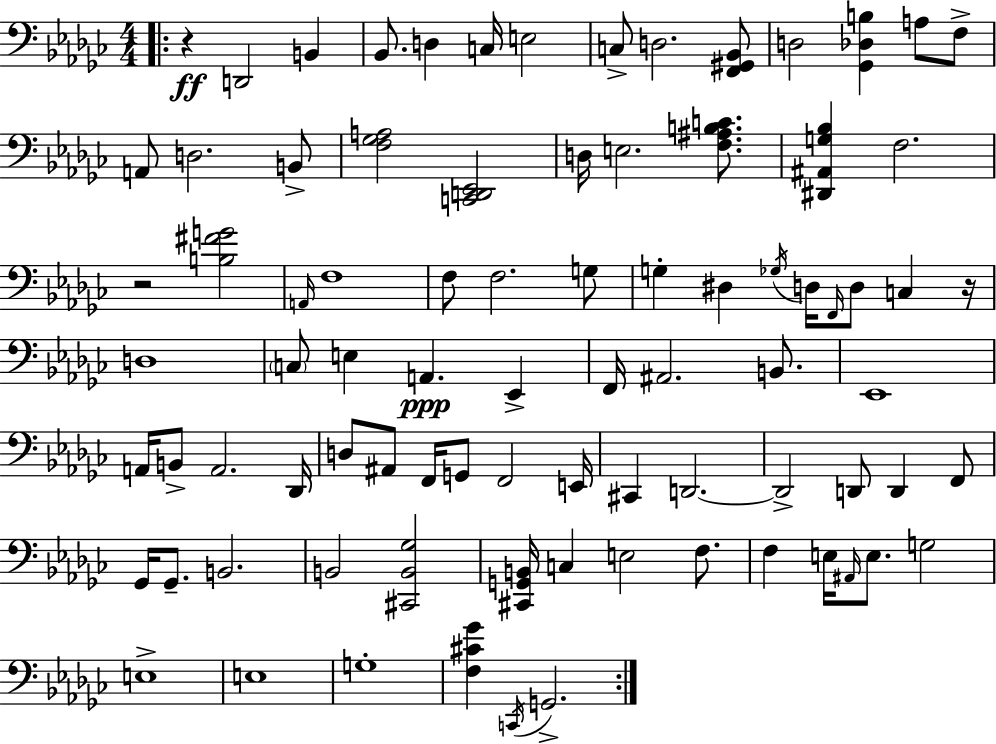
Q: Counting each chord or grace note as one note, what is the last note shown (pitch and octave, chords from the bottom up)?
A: G2